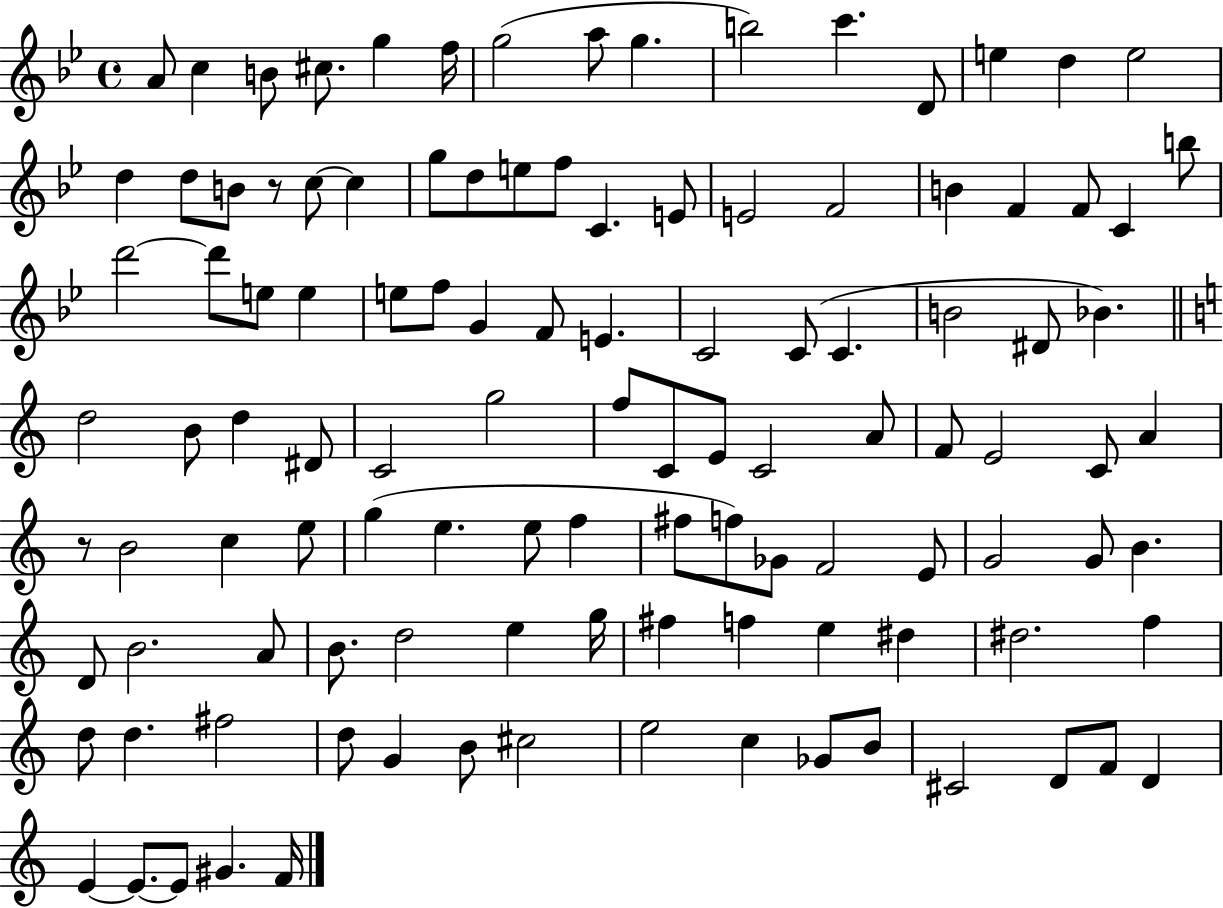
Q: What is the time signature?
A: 4/4